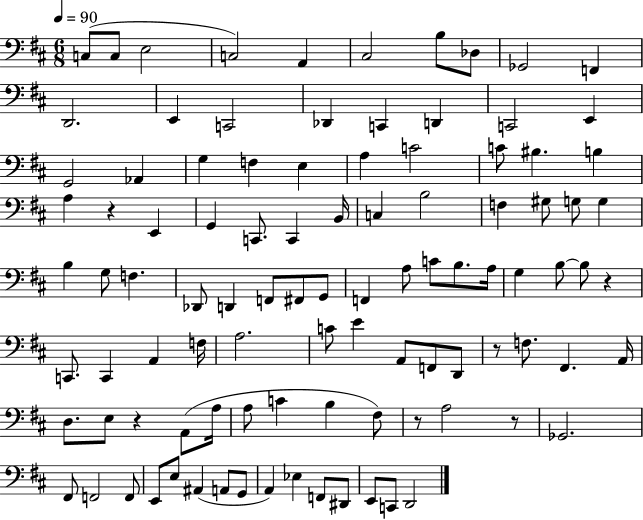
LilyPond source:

{
  \clef bass
  \numericTimeSignature
  \time 6/8
  \key d \major
  \tempo 4 = 90
  c8( c8 e2 | c2) a,4 | cis2 b8 des8 | ges,2 f,4 | \break d,2. | e,4 c,2 | des,4 c,4 d,4 | c,2 e,4 | \break g,2 aes,4 | g4 f4 e4 | a4 c'2 | c'8 bis4. b4 | \break a4 r4 e,4 | g,4 c,8. c,4 b,16 | c4 b2 | f4 gis8 g8 g4 | \break b4 g8 f4. | des,8 d,4 f,8 fis,8 g,8 | f,4 a8 c'8 b8. a16 | g4 b8~ b8 r4 | \break c,8. c,4 a,4 f16 | a2. | c'8 e'4 a,8 f,8 d,8 | r8 f8. fis,4. a,16 | \break d8. e8 r4 a,8( a16 | a8 c'4 b4 fis8) | r8 a2 r8 | ges,2. | \break fis,8 f,2 f,8 | e,8 e8 ais,4( a,8 g,8 | a,4) ees4 f,8 dis,8 | e,8 c,8 d,2 | \break \bar "|."
}